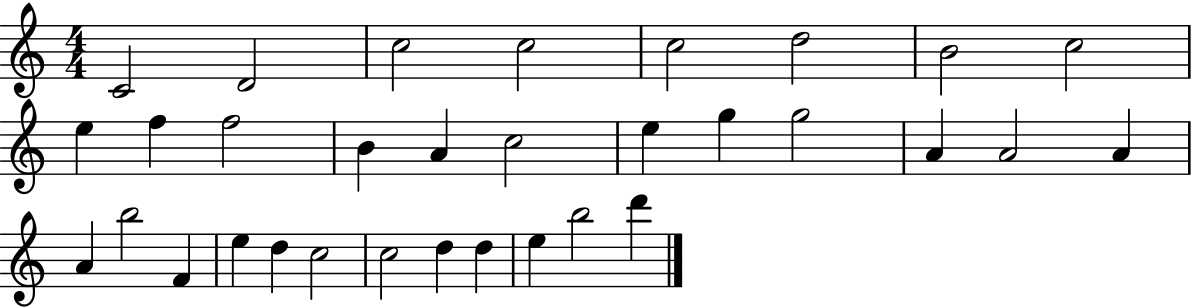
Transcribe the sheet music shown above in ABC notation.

X:1
T:
M:4/4
L:1/8
K:C
C4 D4 | c4 c4 | c4 d4 | B4 c4 |
e2 f2 f4 | B2 A2 c4 | e2 g2 g4 | A2 A4 A2 |
A2 b4 F2 | e2 d2 c4 | c4 d2 d2 | e2 b4 d'2 |]